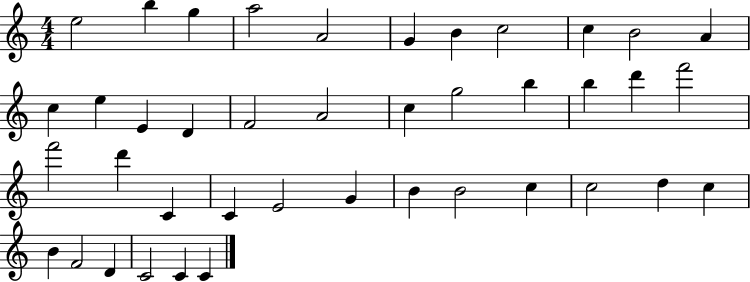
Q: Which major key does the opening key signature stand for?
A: C major